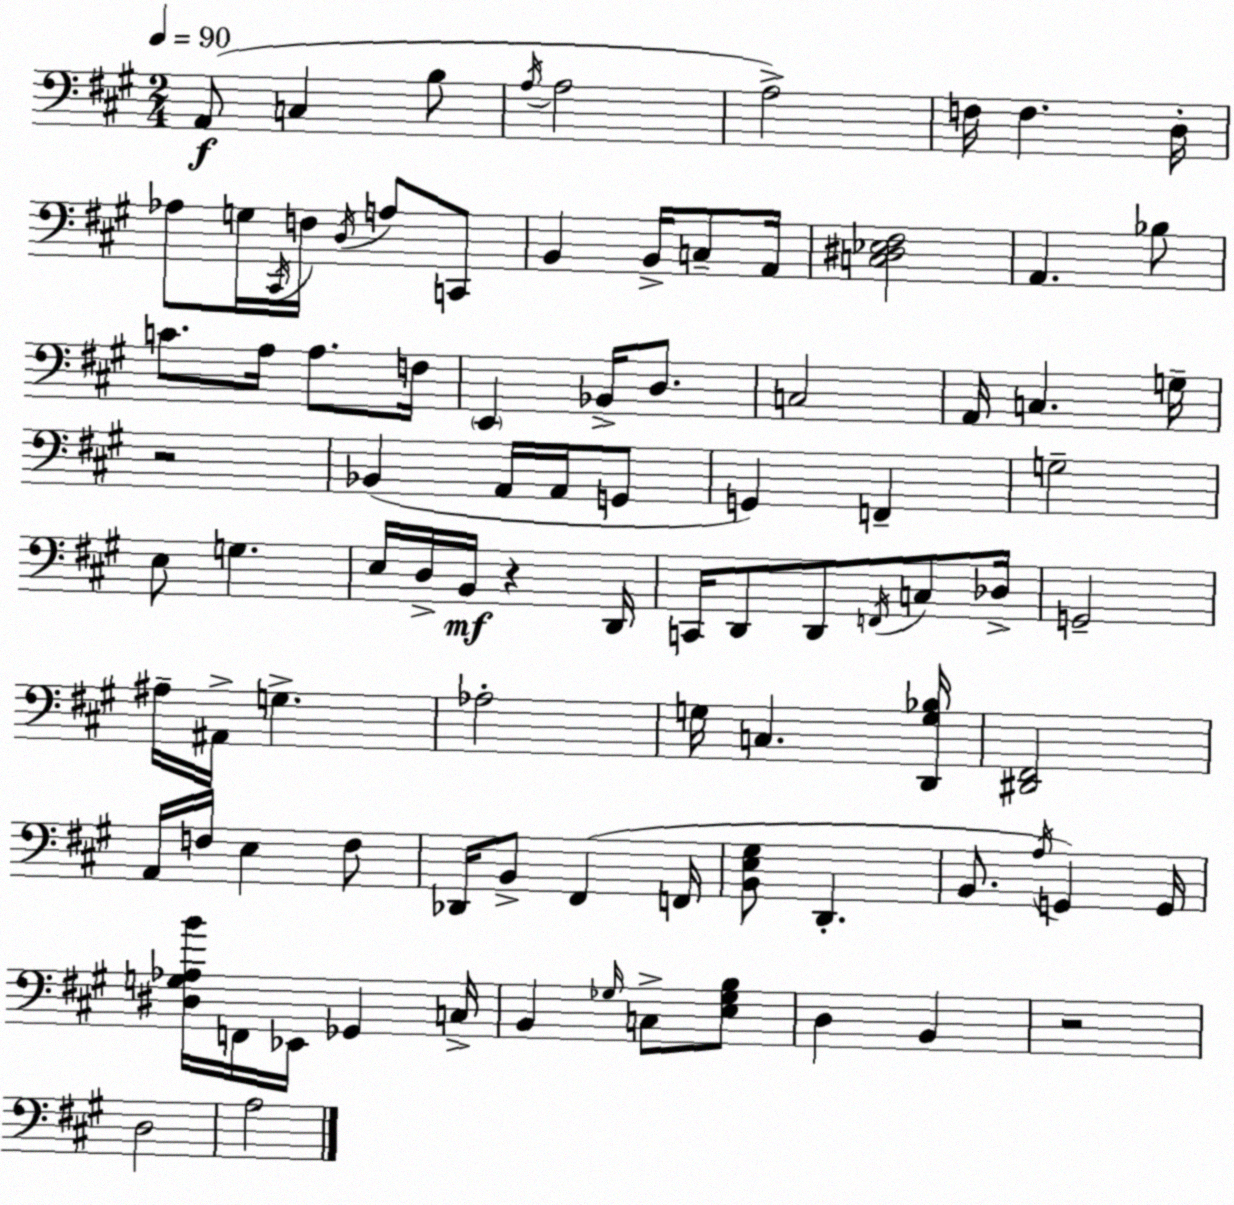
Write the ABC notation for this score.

X:1
T:
M:2/4
L:1/8
Q:1/4=90
K:A clef=bass
(!f!A,, =C,2 B, | {/A,/2} A,4 | !accent!A,4) | =F,/2 =F,3 .D,/2 |
_A, =G,/2 {/C,,/2} =F,/2 {/D,/2} =A, =C,, | B,,2 !accent!B,,/2 !tenuto!=C, A,,/2 | [=C,^D,_E,F,]4 | A,,3 _B, |
=C3/2 A,/2 A,3/2 =F,/2 | E,,2 !accent!_B,,/2 D,3/2 | =C,4 | A,,/2 =C,3 !tenuto!=G,/2 |
z4 | (_B,,2 A,,/2 A,,/2 =G,, | =G,,2) !tenuto!=F,,2 | !tenuto!=G,4 |
E, =G,3 | E,/2 !accent!D,/2 !mf!B,,/2 z2 D,,/2 | =C,,/2 D,, D,, {/=F,,/2} =C, !accent!_D,/2 | !tenuto!=G,,4 |
!tenuto!^A,/2 !accent!^A,,/2 !accent!=G,3 | ._A,4 | =G,/2 =C,3 [D,,=G,_B,]/2 | [^D,,F,,]4 |
A,,/2 =F,/2 E,2 =F, | _D,,/2 !accent!B,, (F,,2 =F,,/2 | [B,,E,G,] .D,,3 | B,,3/2 {/A,/2} =G,,2) =G,,/2 |
[^D,=G,_A,B]/2 =F,,/2 _E,,/2 _G,,2 !accent!=C,/2 | B,,2 {_G,/2} !accent!=C, [E,_G,B,] | D,2 B,,2 | z4 |
D,4 | A,4 |]